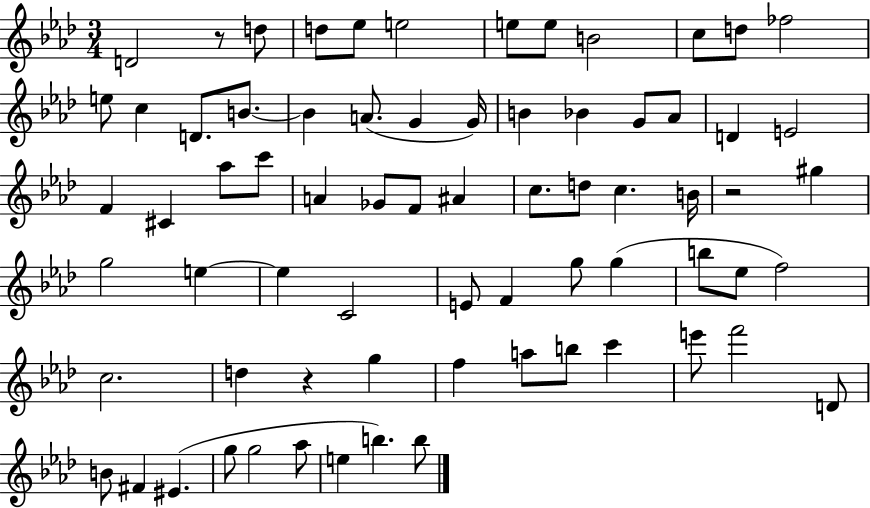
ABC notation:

X:1
T:
M:3/4
L:1/8
K:Ab
=D4 z =d | =d e =e4 | =e =e =B4 | c =d _f4 |
=e c2 =D3/2 =B3/2- | =B2 (=A3/2 G2 G/2) | =B2 _B2 G A | =D2 =E4 |
F2 ^C2 a =c' | =A2 _G F ^A2 | c3/2 =d c3 =B/2 | z4 ^g2 |
g4 =e2- | =e2 C4 | =E F2 g (g2 | =b e f4) |
c6 | =d2 z2 g2 | f2 =a =b c'2 | =e' f'4 =D |
=B ^F2 (^E3 | g g4 a | =e2 =b3) =b |]